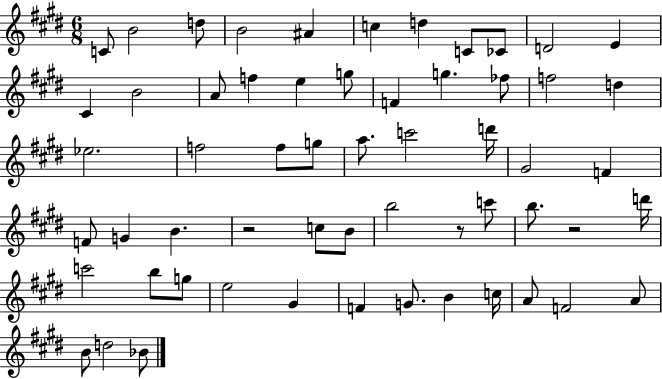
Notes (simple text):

C4/e B4/h D5/e B4/h A#4/q C5/q D5/q C4/e Cb4/e D4/h E4/q C#4/q B4/h A4/e F5/q E5/q G5/e F4/q G5/q. Fb5/e F5/h D5/q Eb5/h. F5/h F5/e G5/e A5/e. C6/h D6/s G#4/h F4/q F4/e G4/q B4/q. R/h C5/e B4/e B5/h R/e C6/e B5/e. R/h D6/s C6/h B5/e G5/e E5/h G#4/q F4/q G4/e. B4/q C5/s A4/e F4/h A4/e B4/e D5/h Bb4/e